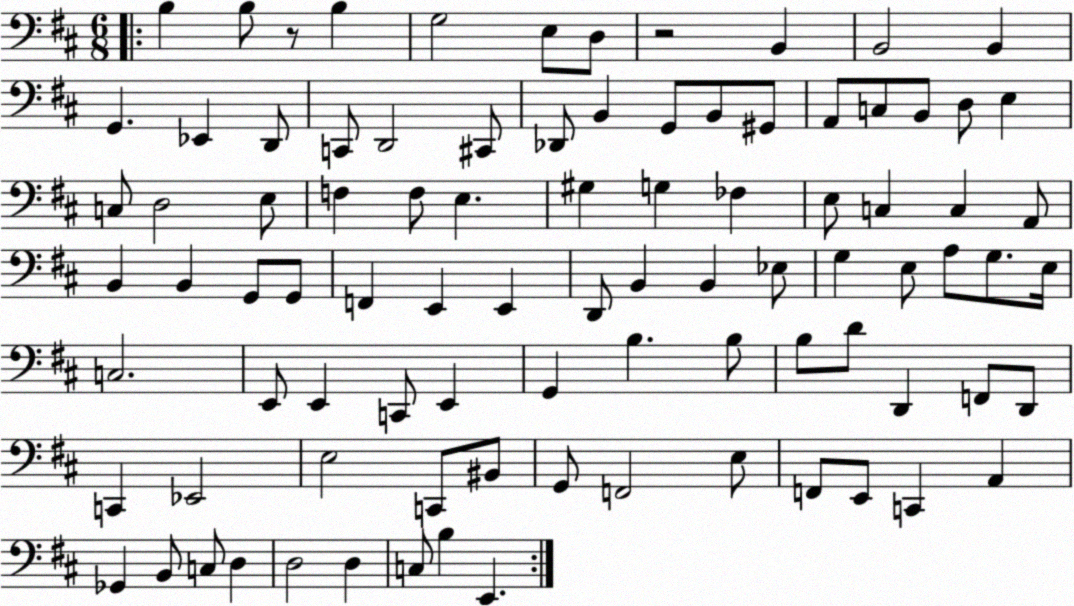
X:1
T:
M:6/8
L:1/8
K:D clef=bass
|: B,2 B, z B,2 | G,4 E, D, | z4 B,,2 | B,,4 B,,2 |
G,,3 _E,,2 D,, | =C,, D,,4 ^C,, | _D,, B,,2 G,, B,, ^G,, | A,, =C, B,, D, E,2 |
=C, D,4 E, | =F,2 =F, E,3 | ^G,2 =G,2 _F,2 | E, =C,2 =C,2 A,, |
B,,2 B,,2 G,, G,, | =F,,2 E,,2 E,,2 | D,, B,,2 B,,2 _E, | G,2 E, A, G,3/2 E,/2 |
=C,6 | E,, E,,2 =C,, E,,2 | G,,2 B,3 B, | B, D D,,2 =F,, D,, |
=C,,2 _E,,4 | E,4 =C,, ^B,, | G,, =F,,4 E, | =F,, E,, =C,,2 A,,2 |
_G,,2 B,, =C, D,2 | D,4 D,2 | =C, B,2 E,,3 :|